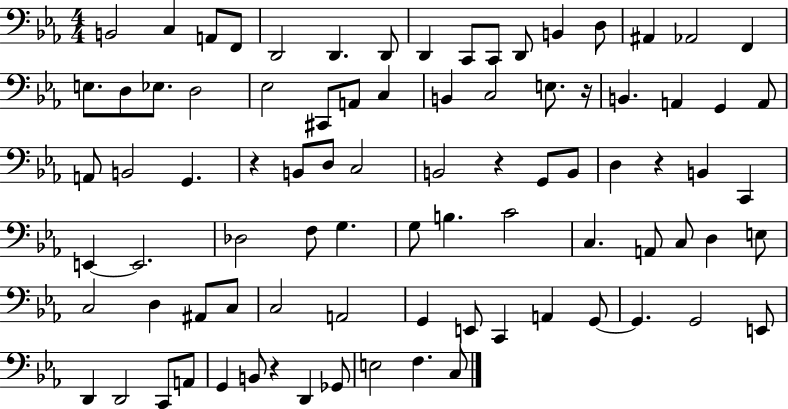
{
  \clef bass
  \numericTimeSignature
  \time 4/4
  \key ees \major
  b,2 c4 a,8 f,8 | d,2 d,4. d,8 | d,4 c,8 c,8 d,8 b,4 d8 | ais,4 aes,2 f,4 | \break e8. d8 ees8. d2 | ees2 cis,8 a,8 c4 | b,4 c2 e8. r16 | b,4. a,4 g,4 a,8 | \break a,8 b,2 g,4. | r4 b,8 d8 c2 | b,2 r4 g,8 b,8 | d4 r4 b,4 c,4 | \break e,4~ e,2. | des2 f8 g4. | g8 b4. c'2 | c4. a,8 c8 d4 e8 | \break c2 d4 ais,8 c8 | c2 a,2 | g,4 e,8 c,4 a,4 g,8~ | g,4. g,2 e,8 | \break d,4 d,2 c,8 a,8 | g,4 b,8 r4 d,4 ges,8 | e2 f4. c8 | \bar "|."
}